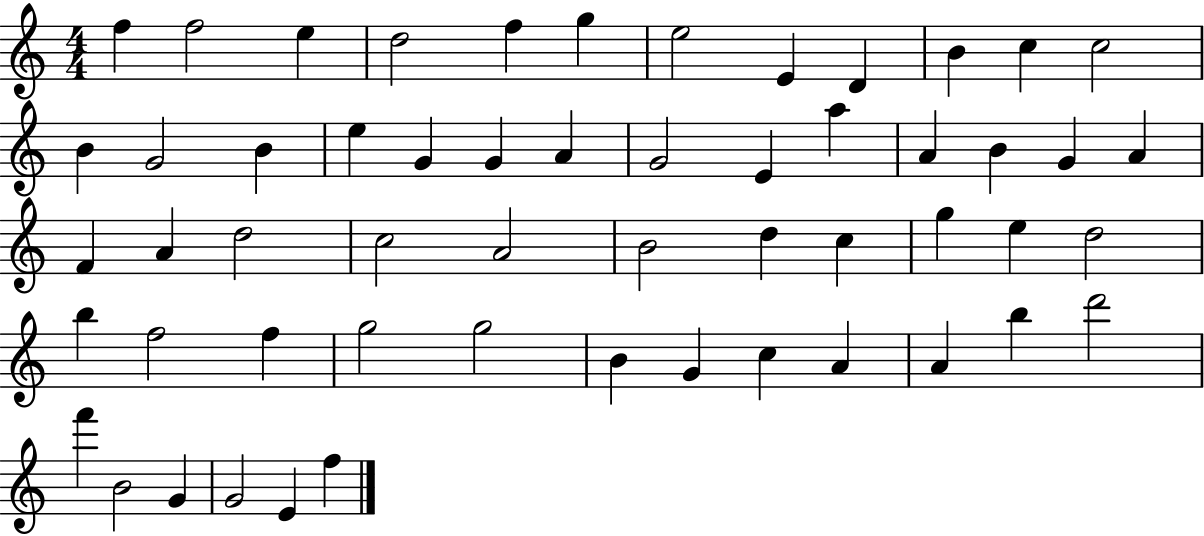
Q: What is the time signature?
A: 4/4